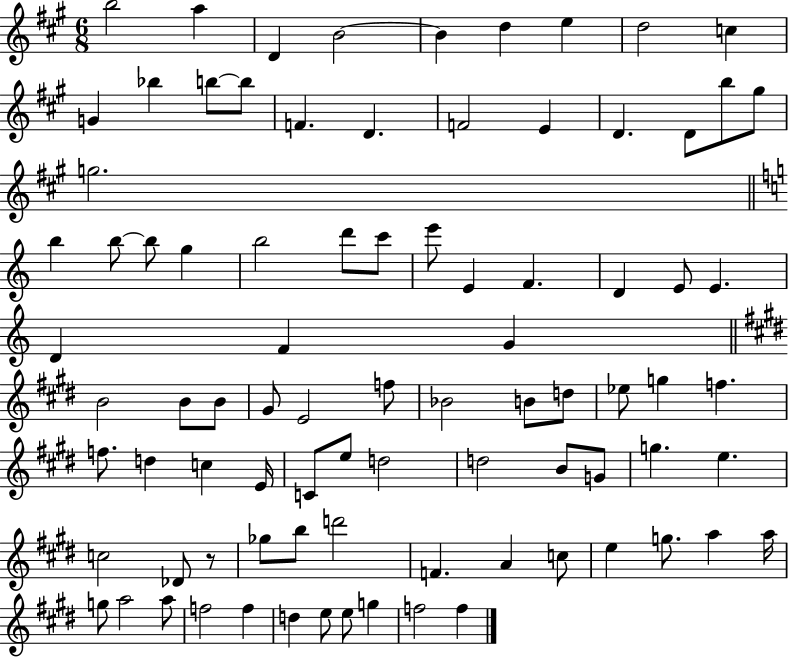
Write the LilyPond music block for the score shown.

{
  \clef treble
  \numericTimeSignature
  \time 6/8
  \key a \major
  b''2 a''4 | d'4 b'2~ | b'4 d''4 e''4 | d''2 c''4 | \break g'4 bes''4 b''8~ b''8 | f'4. d'4. | f'2 e'4 | d'4. d'8 b''8 gis''8 | \break g''2. | \bar "||" \break \key c \major b''4 b''8~ b''8 g''4 | b''2 d'''8 c'''8 | e'''8 e'4 f'4. | d'4 e'8 e'4. | \break d'4 f'4 g'4 | \bar "||" \break \key e \major b'2 b'8 b'8 | gis'8 e'2 f''8 | bes'2 b'8 d''8 | ees''8 g''4 f''4. | \break f''8. d''4 c''4 e'16 | c'8 e''8 d''2 | d''2 b'8 g'8 | g''4. e''4. | \break c''2 des'8 r8 | ges''8 b''8 d'''2 | f'4. a'4 c''8 | e''4 g''8. a''4 a''16 | \break g''8 a''2 a''8 | f''2 f''4 | d''4 e''8 e''8 g''4 | f''2 f''4 | \break \bar "|."
}